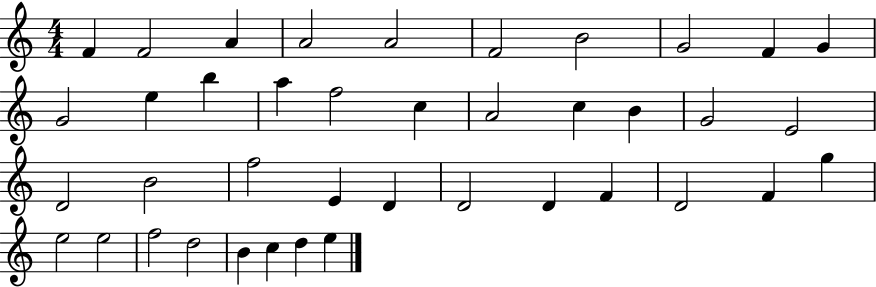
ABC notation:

X:1
T:
M:4/4
L:1/8
K:C
F2 F4 A2 | A4 A4 | F4 B4 | G4 F2 G2 |
G4 e2 b2 | a2 f4 c2 | A4 c2 B2 | G4 E4 |
D4 B4 | f4 E2 D2 | D4 D2 F2 | D4 F2 g2 |
e4 e4 | f4 d4 | B2 c2 d2 e2 |]